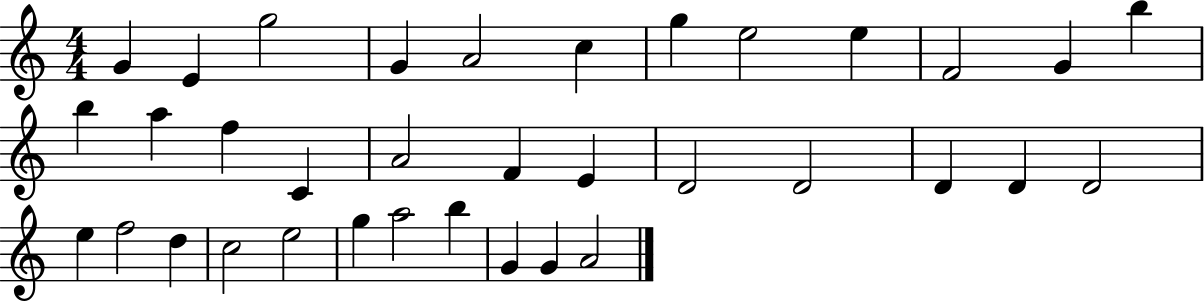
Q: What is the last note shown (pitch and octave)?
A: A4